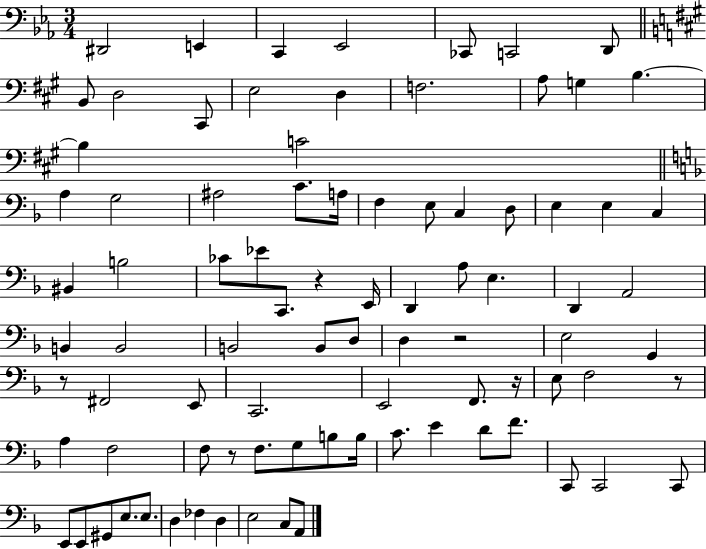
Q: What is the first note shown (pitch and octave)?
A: D#2